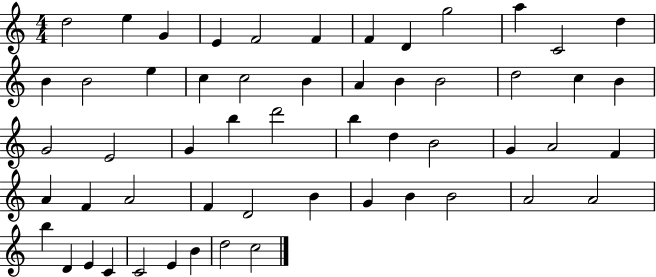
X:1
T:
M:4/4
L:1/8
K:C
d4 e2 G2 | E2 F4 F2 | F2 D2 g4 | a2 C4 d2 |
B2 B4 e2 | c2 c4 B2 | A2 B2 B4 | d4 c2 B2 |
G4 E4 | G2 b2 d'4 | b2 d2 B4 | G2 A4 F2 |
A2 F2 A4 | F2 D4 B2 | G2 B2 B4 | A4 A4 |
b2 D2 E2 C2 | C4 E2 B2 | d4 c4 |]